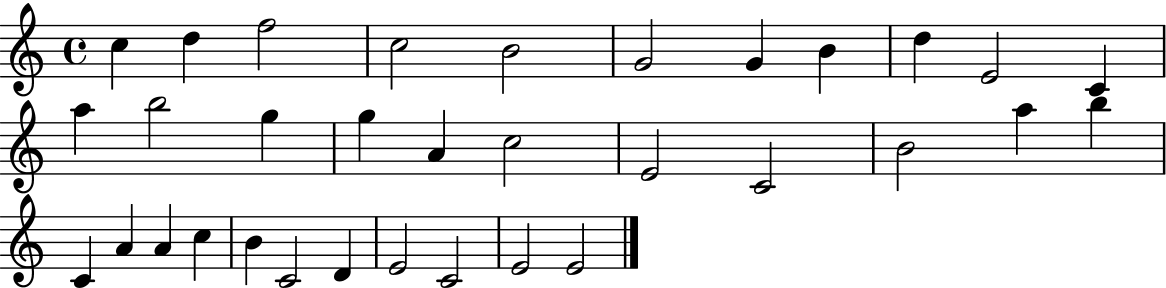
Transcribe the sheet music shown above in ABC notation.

X:1
T:
M:C
L:1/8
K:C
c2 d2 f4 | c4 B4 | G4 G2 B2 | d2 E4 C2 |
a2 b4 g2 | g2 A2 c4 | E4 C4 | B4 a2 b2 |
C2 A2 A2 c2 | B2 C4 D2 | E4 C4 | E4 E4 |]